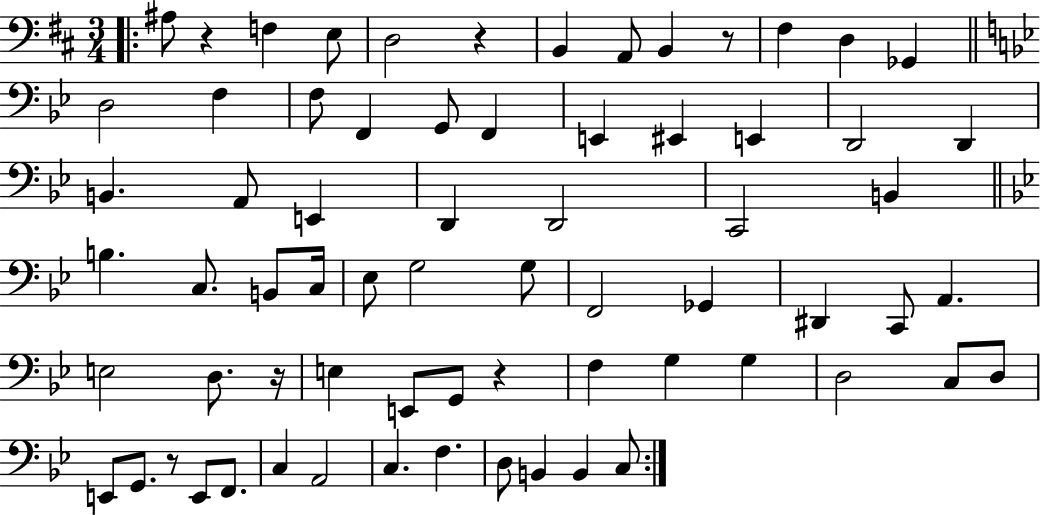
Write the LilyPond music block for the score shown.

{
  \clef bass
  \numericTimeSignature
  \time 3/4
  \key d \major
  \repeat volta 2 { \bar ".|:" ais8 r4 f4 e8 | d2 r4 | b,4 a,8 b,4 r8 | fis4 d4 ges,4 | \break \bar "||" \break \key g \minor d2 f4 | f8 f,4 g,8 f,4 | e,4 eis,4 e,4 | d,2 d,4 | \break b,4. a,8 e,4 | d,4 d,2 | c,2 b,4 | \bar "||" \break \key g \minor b4. c8. b,8 c16 | ees8 g2 g8 | f,2 ges,4 | dis,4 c,8 a,4. | \break e2 d8. r16 | e4 e,8 g,8 r4 | f4 g4 g4 | d2 c8 d8 | \break e,8 g,8. r8 e,8 f,8. | c4 a,2 | c4. f4. | d8 b,4 b,4 c8 | \break }
}